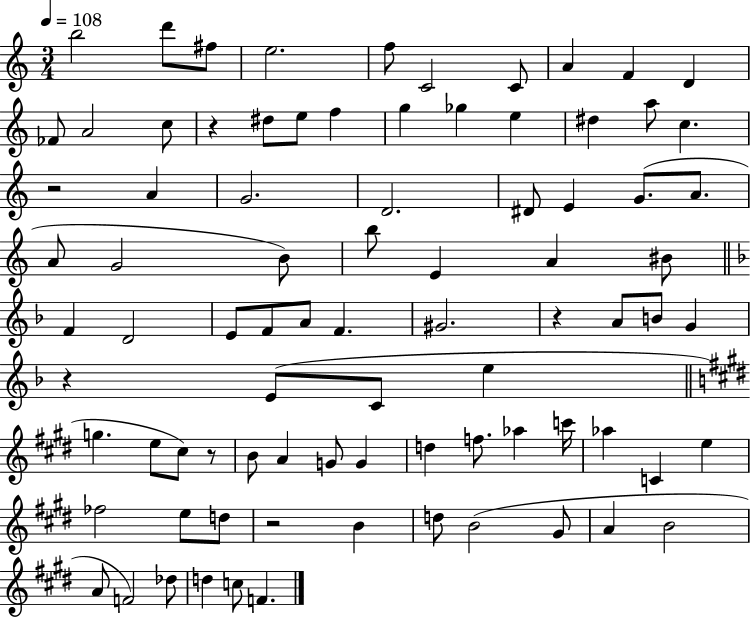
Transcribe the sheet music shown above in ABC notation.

X:1
T:
M:3/4
L:1/8
Q:1/4=108
K:C
b4 d' ^f | e6 | f C4 C | A2 F2 D2 |
_F A4 c | z2 ^d e f2 | g2 _g2 e2 | ^d2 a c3 |
z4 A2 | G6 | D6 | ^D E2 (G3/2 A3/2 |
A G4 B) | b E2 A2 ^B ||
K:F
F2 D4 | E F A F3 | ^G6 | z2 A =B G2 |
z2 (E C e2 ||
K:E
=g3 e c) z | B A2 =G =G2 | =d2 =f3/2 _a2 =c'/2 | _a2 =C2 e2 |
_f4 e =d | z4 B2 | =d (B4 G | A2 B4 |
A =F4) _d | =d2 =c =F3 |]